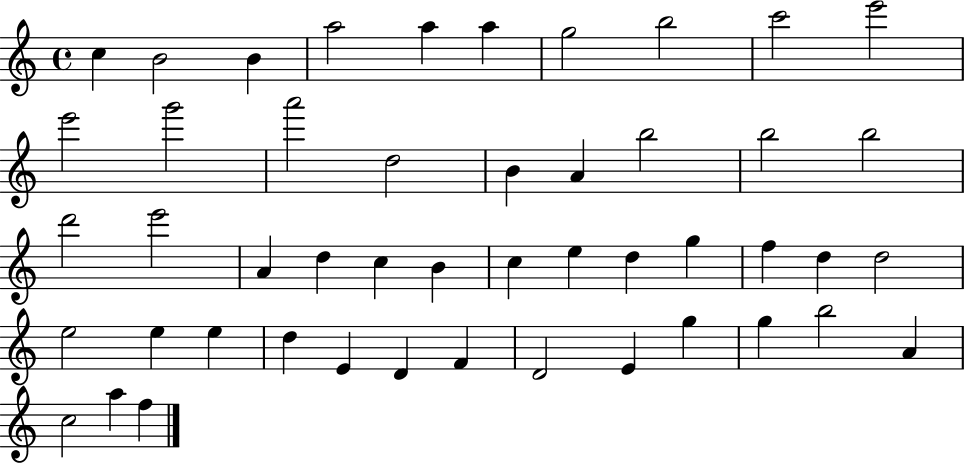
{
  \clef treble
  \time 4/4
  \defaultTimeSignature
  \key c \major
  c''4 b'2 b'4 | a''2 a''4 a''4 | g''2 b''2 | c'''2 e'''2 | \break e'''2 g'''2 | a'''2 d''2 | b'4 a'4 b''2 | b''2 b''2 | \break d'''2 e'''2 | a'4 d''4 c''4 b'4 | c''4 e''4 d''4 g''4 | f''4 d''4 d''2 | \break e''2 e''4 e''4 | d''4 e'4 d'4 f'4 | d'2 e'4 g''4 | g''4 b''2 a'4 | \break c''2 a''4 f''4 | \bar "|."
}